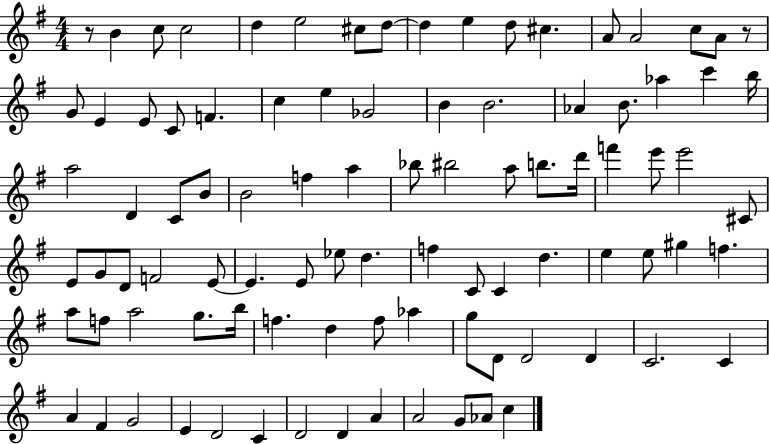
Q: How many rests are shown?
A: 2